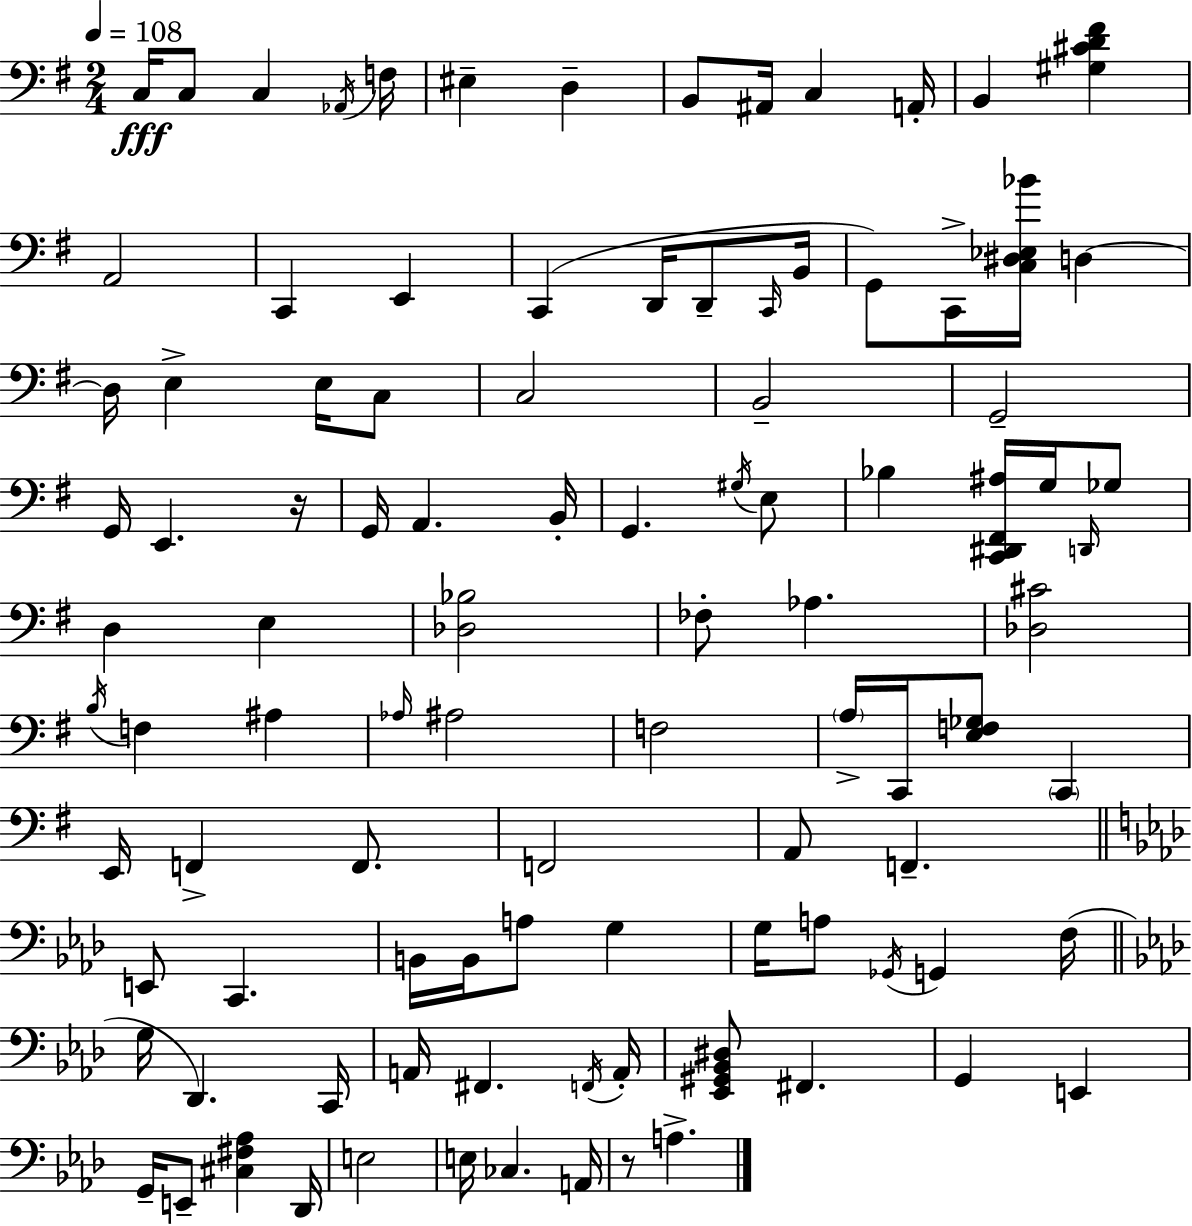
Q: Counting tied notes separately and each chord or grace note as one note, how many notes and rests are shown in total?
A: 100